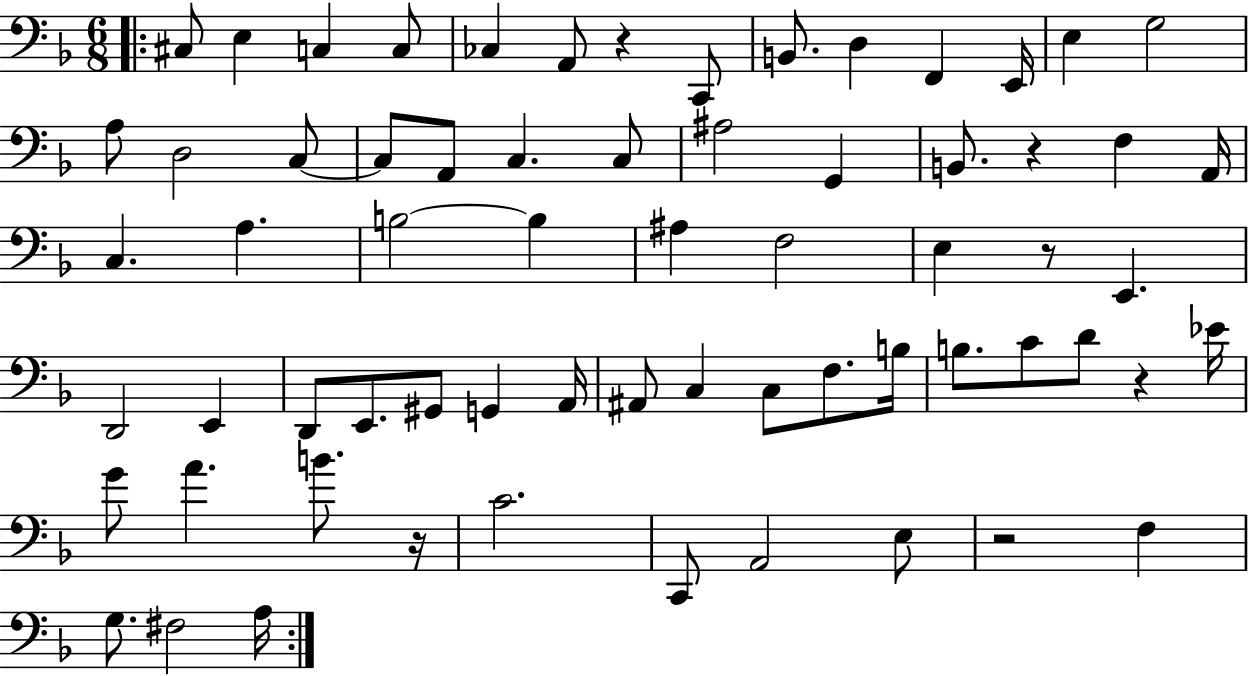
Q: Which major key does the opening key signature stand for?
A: F major